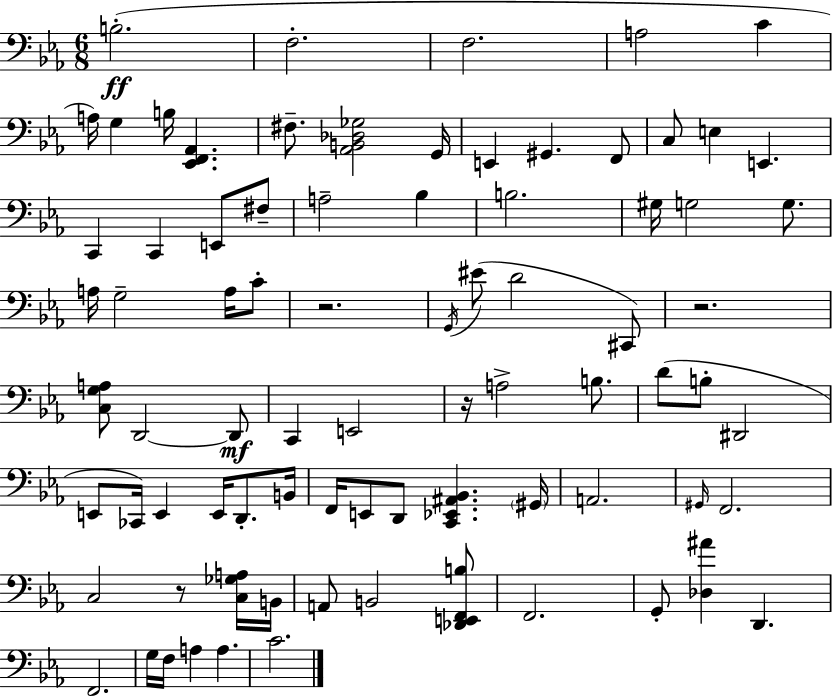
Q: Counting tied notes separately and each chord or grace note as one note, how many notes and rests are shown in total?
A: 80